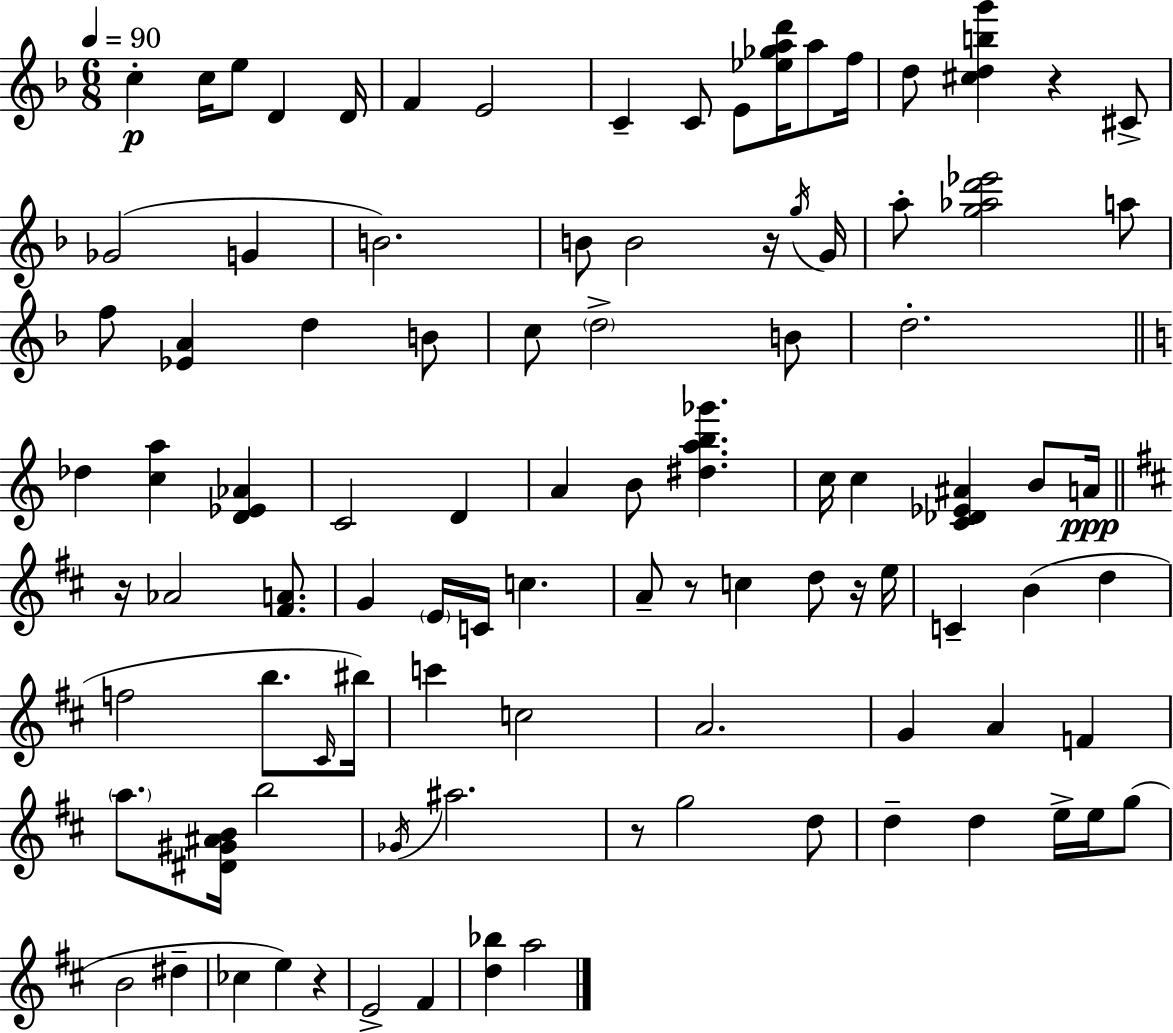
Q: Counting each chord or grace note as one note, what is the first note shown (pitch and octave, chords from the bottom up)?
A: C5